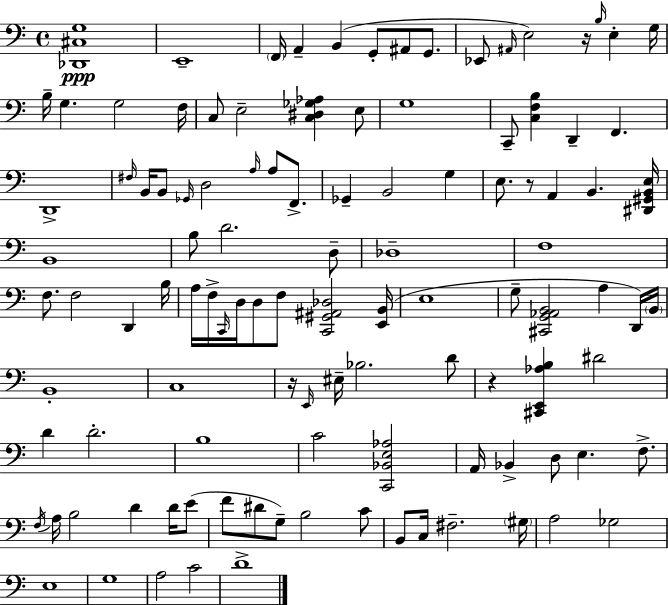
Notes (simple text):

[Db2,C#3,G3]/w E2/w F2/s A2/q B2/q G2/e A#2/e G2/e. Eb2/e {A#2/s} E3/h R/s {B3/s} E3/q G3/s B3/s G3/q. G3/h F3/s C3/e E3/h [C3,D#3,Gb3,Ab3]/q E3/e G3/w C2/e [C3,F3,B3]/q D2/q F2/q. D2/w {F#3/s} B2/s B2/e {Gb2/s} D3/h {A3/s} A3/e F2/e. Gb2/q B2/h G3/q E3/e. R/e A2/q B2/q. [D#2,G#2,B2,E3]/s B2/w B3/e D4/h. D3/e Db3/w F3/w F3/e. F3/h D2/q B3/s A3/s F3/s {C2/s} D3/s D3/e F3/e [C2,G#2,A#2,Db3]/h [E2,B2]/s E3/w G3/e [C#2,G2,Ab2,B2]/h A3/q D2/s B2/s B2/w C3/w R/s {E2/s} E#3/s Bb3/h. D4/e R/q [C#2,E2,Ab3,B3]/q D#4/h D4/q D4/h. B3/w C4/h [C2,Bb2,E3,Ab3]/h A2/s Bb2/q D3/e E3/q. F3/e. {F3/s} A3/s B3/h D4/q D4/s E4/e F4/e D#4/e G3/e B3/h C4/e B2/e C3/s F#3/h. G#3/s A3/h Gb3/h E3/w G3/w A3/h C4/h D4/w